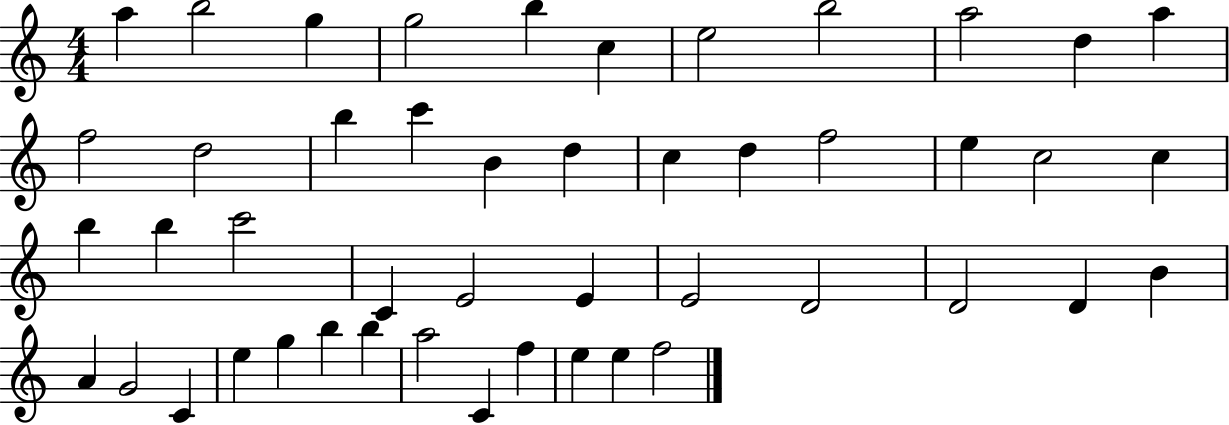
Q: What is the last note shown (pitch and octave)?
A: F5